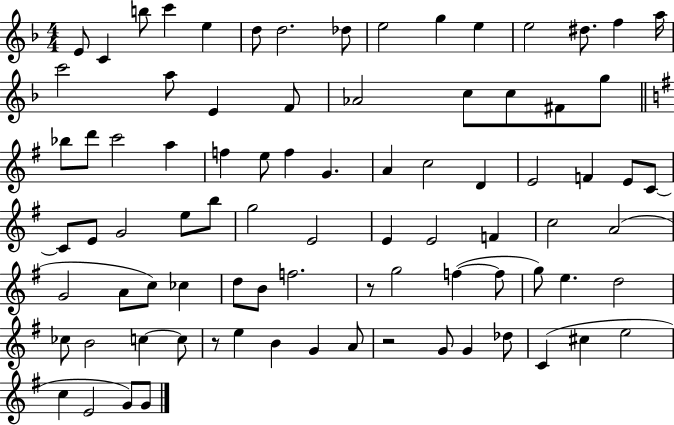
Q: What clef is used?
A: treble